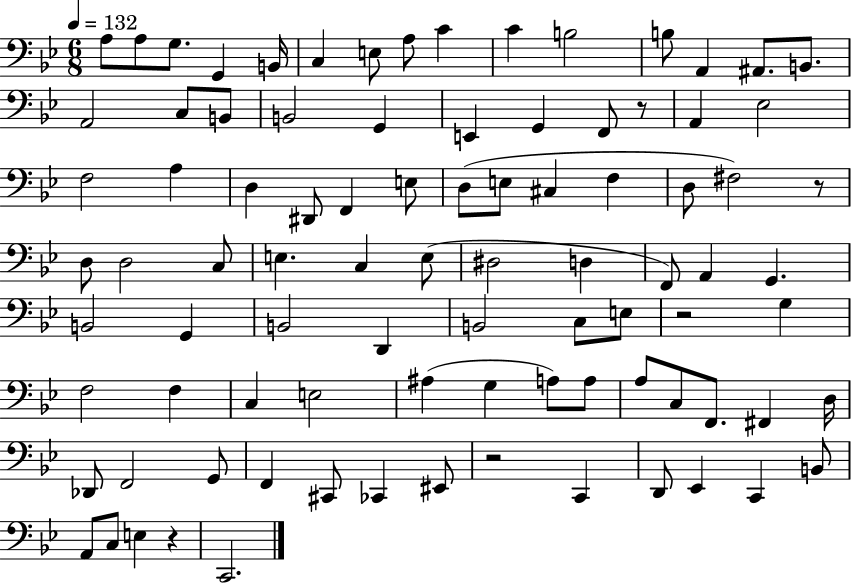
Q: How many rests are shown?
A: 5